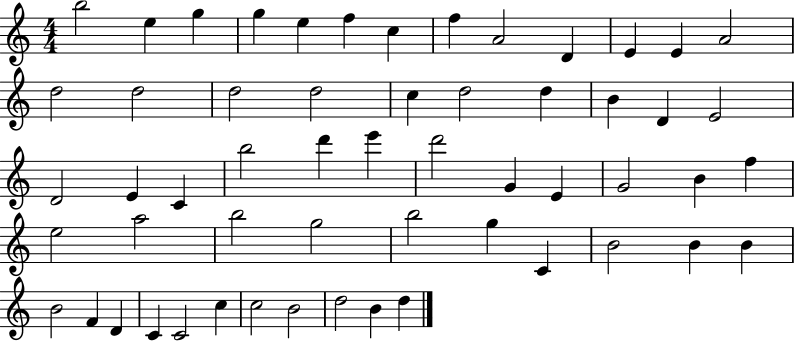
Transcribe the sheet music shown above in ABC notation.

X:1
T:
M:4/4
L:1/8
K:C
b4 e2 g2 | g2 e2 f2 c2 | f2 A4 D2 | E2 E2 A4 |
d4 d4 | d4 d4 | c2 d4 d2 | B2 D2 E4 |
D4 E2 C2 | b4 d'2 e'2 | d'4 G2 E2 | G4 B2 f2 |
e4 a4 | b4 g4 | b4 g2 C2 | B4 B2 B2 |
B4 F2 D2 | C2 C4 c2 | c4 B4 | d4 B2 d2 |]